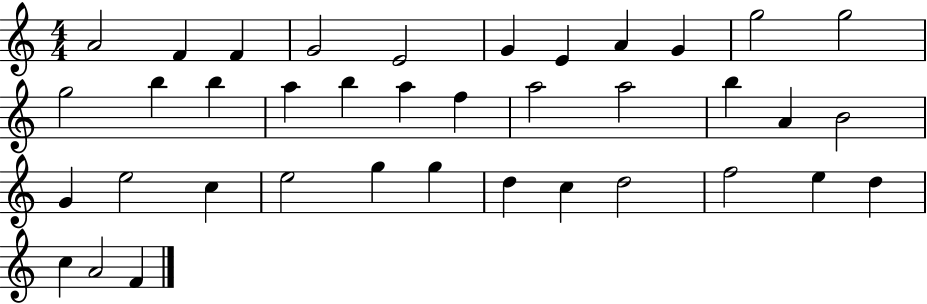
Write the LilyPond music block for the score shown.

{
  \clef treble
  \numericTimeSignature
  \time 4/4
  \key c \major
  a'2 f'4 f'4 | g'2 e'2 | g'4 e'4 a'4 g'4 | g''2 g''2 | \break g''2 b''4 b''4 | a''4 b''4 a''4 f''4 | a''2 a''2 | b''4 a'4 b'2 | \break g'4 e''2 c''4 | e''2 g''4 g''4 | d''4 c''4 d''2 | f''2 e''4 d''4 | \break c''4 a'2 f'4 | \bar "|."
}